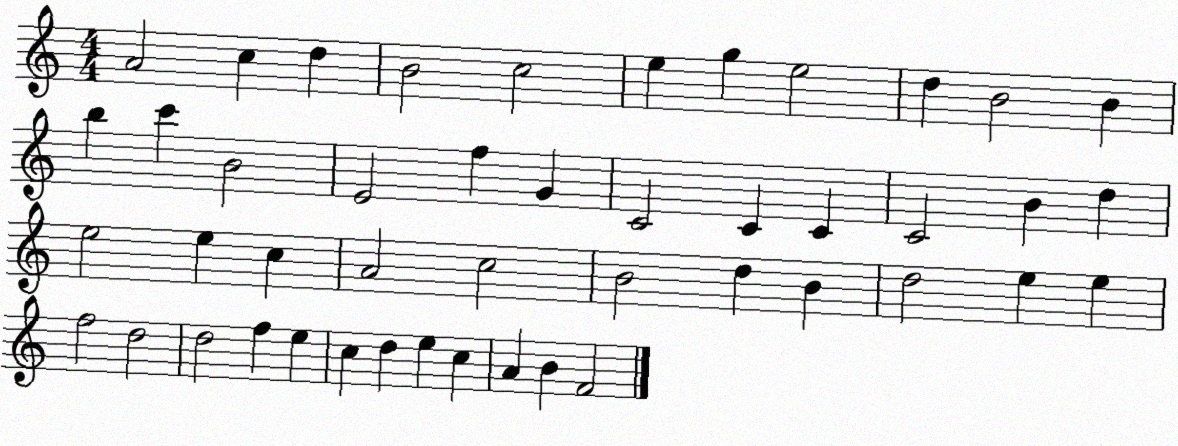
X:1
T:
M:4/4
L:1/8
K:C
A4 c2 d2 | B4 c4 | e2 g2 e4 | d2 B4 B2 |
b2 c'2 B4 | E4 f2 G2 | C4 C2 C2 | C4 B2 d2 |
e4 e2 c2 | A4 c4 | B4 d2 B2 | d4 e2 e2 |
f4 d4 | d4 f2 e2 | c2 d2 e2 c2 | A2 B2 F4 |]